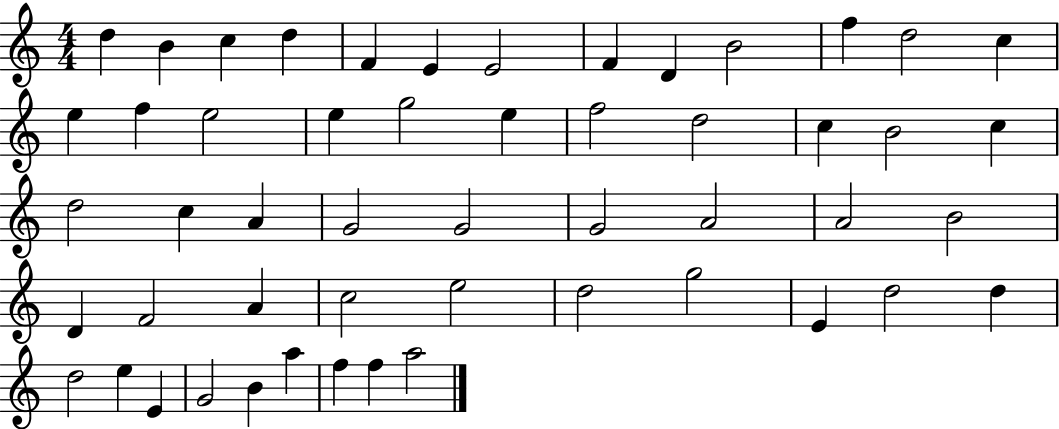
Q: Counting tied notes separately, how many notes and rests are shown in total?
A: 52